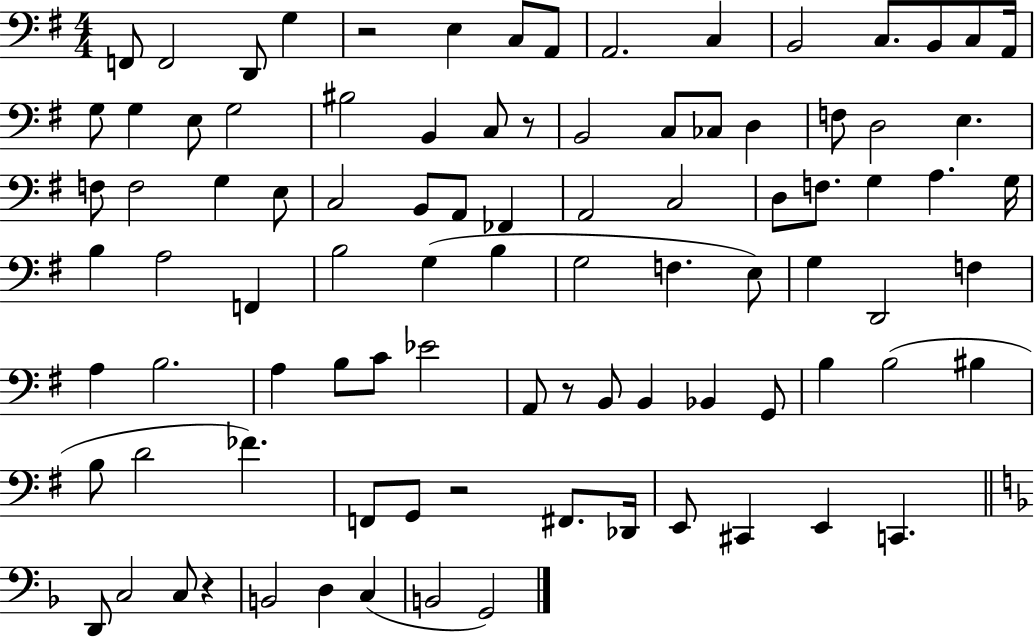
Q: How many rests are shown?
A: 5